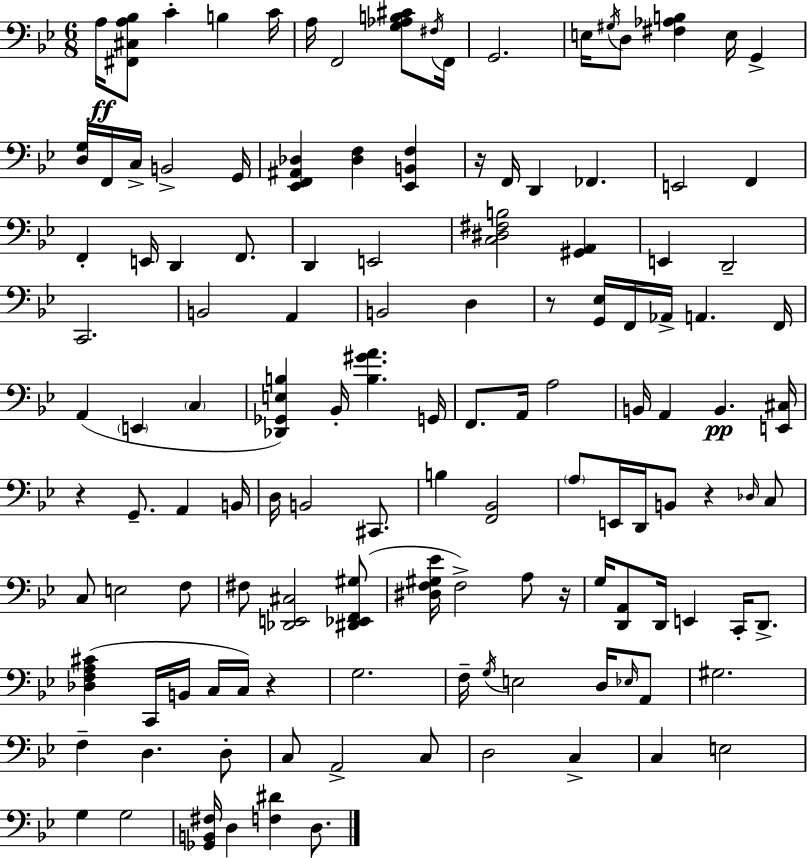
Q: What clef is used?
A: bass